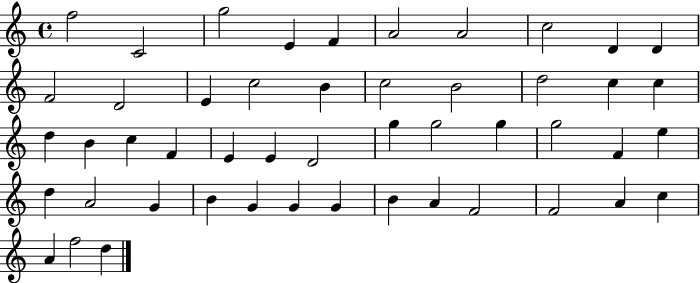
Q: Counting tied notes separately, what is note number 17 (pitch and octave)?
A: B4